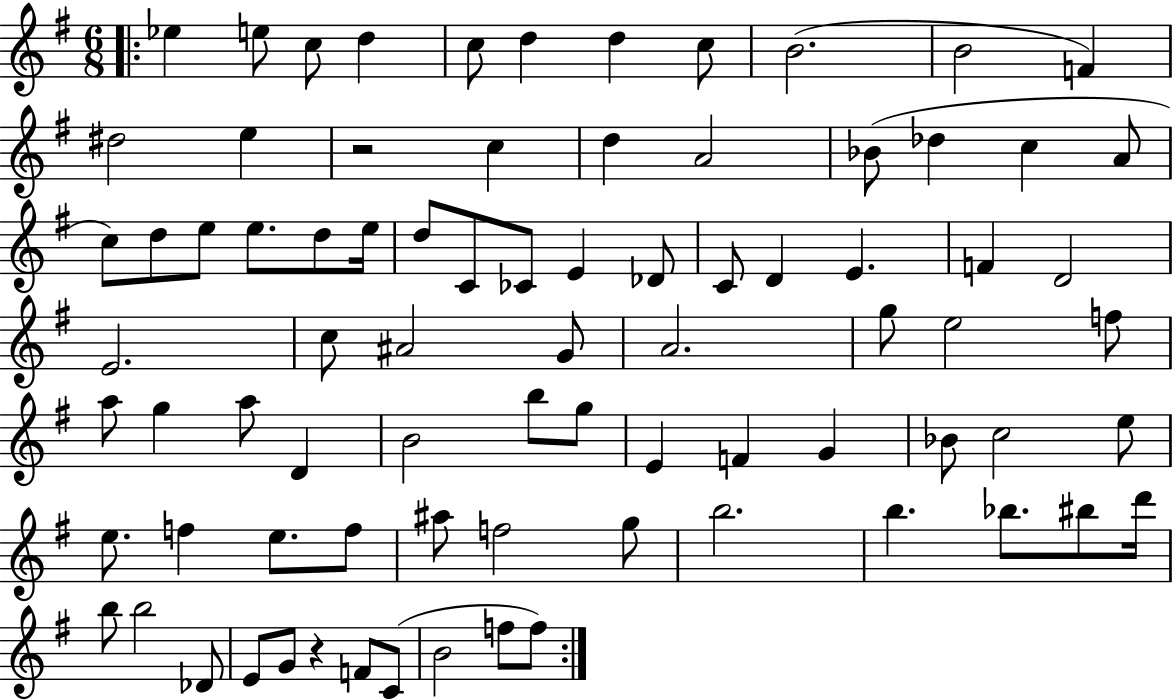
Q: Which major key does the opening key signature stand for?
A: G major